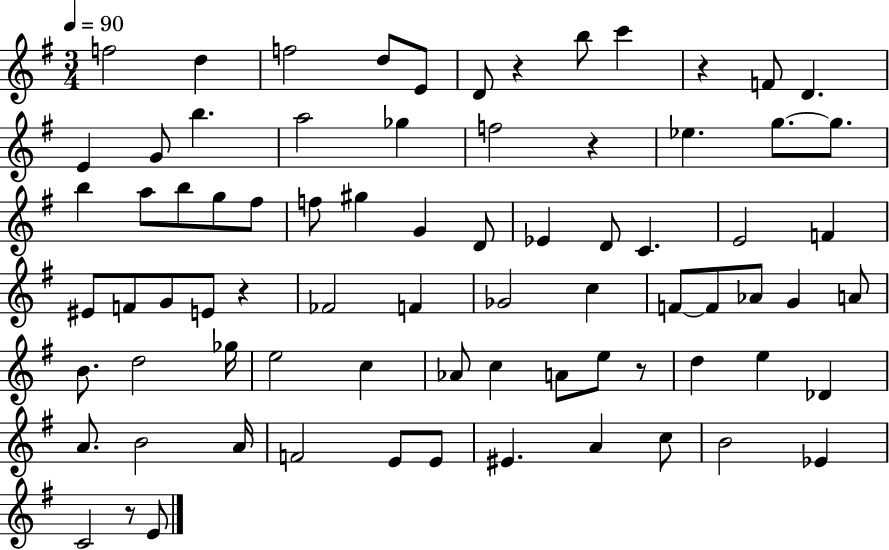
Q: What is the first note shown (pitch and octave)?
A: F5